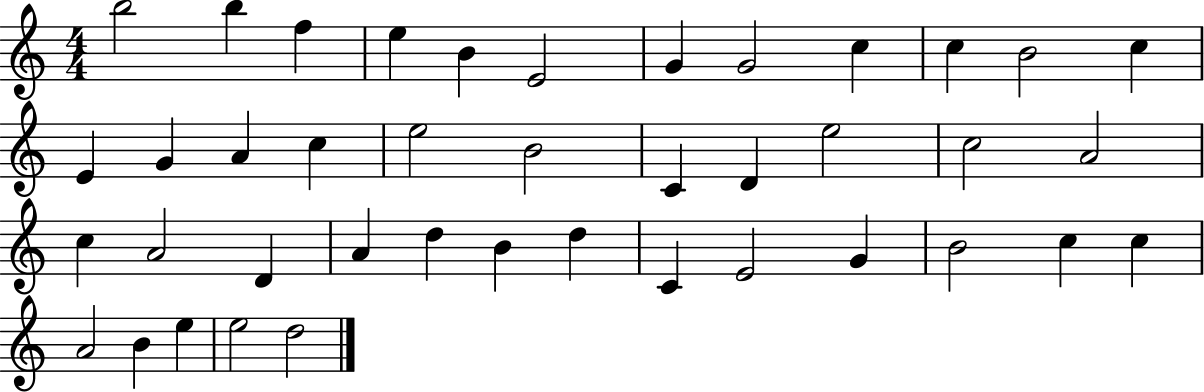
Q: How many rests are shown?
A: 0